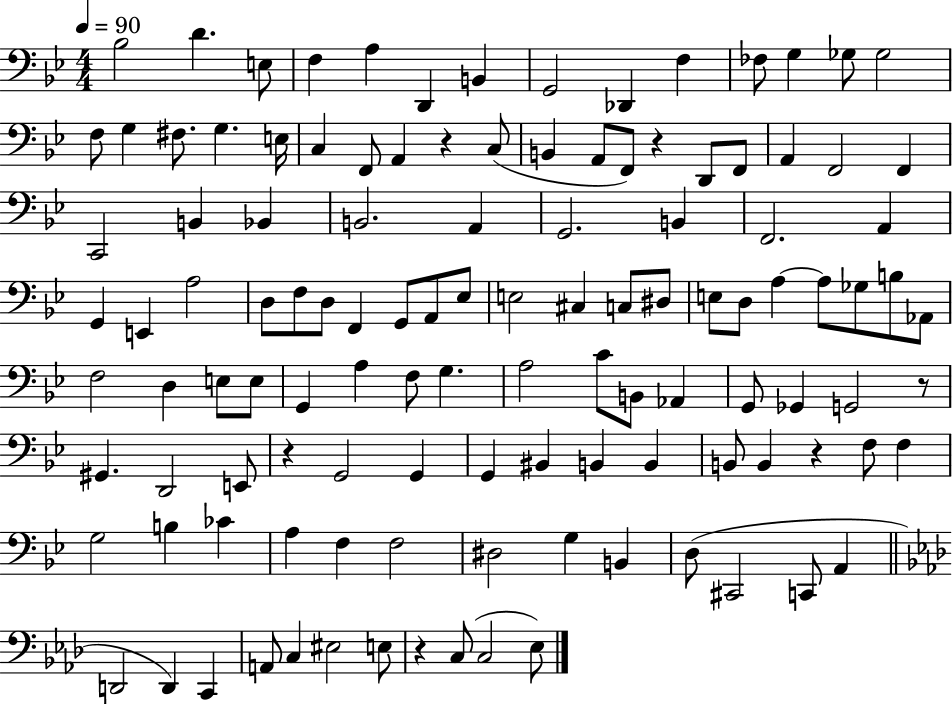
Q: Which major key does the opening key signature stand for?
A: Bb major